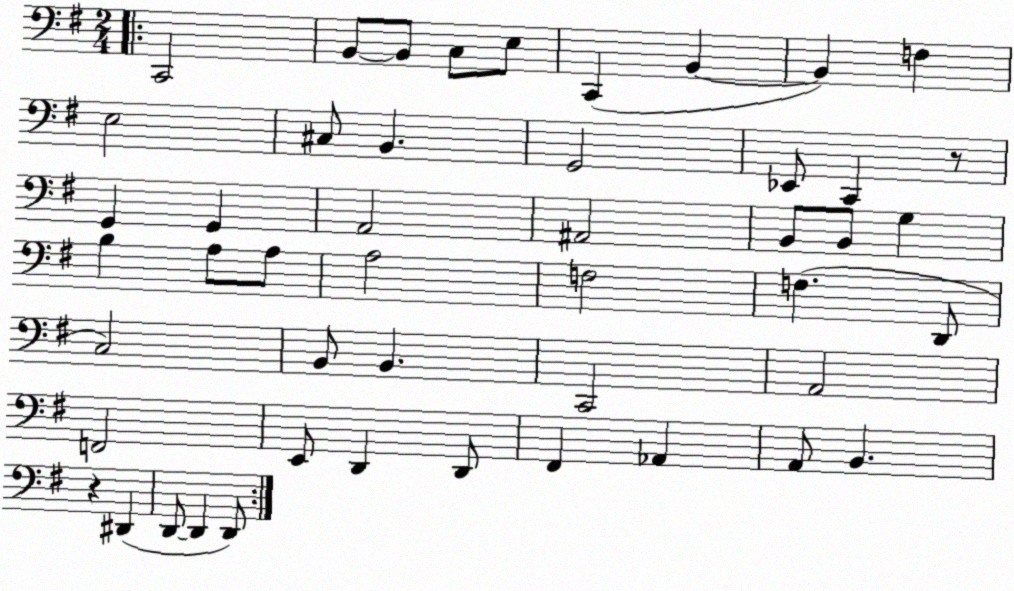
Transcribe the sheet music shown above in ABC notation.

X:1
T:
M:2/4
L:1/8
K:G clef=bass
|: C,,4 | B,,- B,, C, E, | (C,,2 B,,2- | B,,2) =F,2 |
E,4 | ^C, B,,3 | G,,4 | _E,, C,,2 z |
G,,2 G,,2 | A,,4 | ^A,,4 | B,, B,, G,2 |
B,2 A, A, | A,4 | =F,4 | (=F,3 D,, |
C,4) | B,, B,,3 | C,,4 | A,,4 |
=F,,4 | E,, D,,2 D,, | F,,2 _A,,2 | A,, B,,3 |
z2 (^D,,2 | D,,- D,,2 D,,) :|